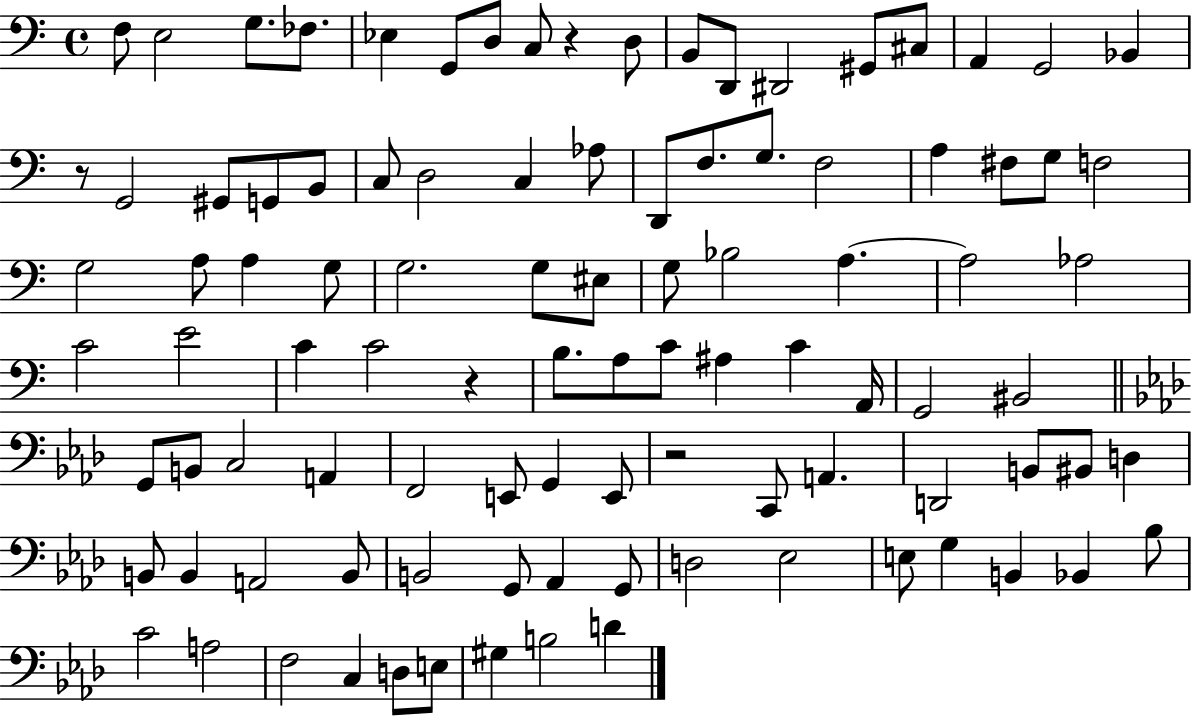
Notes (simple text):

F3/e E3/h G3/e. Fb3/e. Eb3/q G2/e D3/e C3/e R/q D3/e B2/e D2/e D#2/h G#2/e C#3/e A2/q G2/h Bb2/q R/e G2/h G#2/e G2/e B2/e C3/e D3/h C3/q Ab3/e D2/e F3/e. G3/e. F3/h A3/q F#3/e G3/e F3/h G3/h A3/e A3/q G3/e G3/h. G3/e E#3/e G3/e Bb3/h A3/q. A3/h Ab3/h C4/h E4/h C4/q C4/h R/q B3/e. A3/e C4/e A#3/q C4/q A2/s G2/h B#2/h G2/e B2/e C3/h A2/q F2/h E2/e G2/q E2/e R/h C2/e A2/q. D2/h B2/e B#2/e D3/q B2/e B2/q A2/h B2/e B2/h G2/e Ab2/q G2/e D3/h Eb3/h E3/e G3/q B2/q Bb2/q Bb3/e C4/h A3/h F3/h C3/q D3/e E3/e G#3/q B3/h D4/q